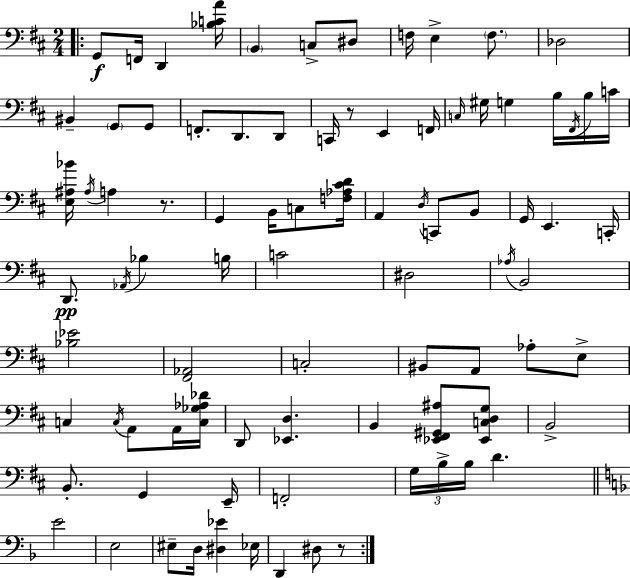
X:1
T:
M:2/4
L:1/8
K:D clef=bass
|: !f!G,, =F,,/2 D,,2 [_B,=CA]/2 | B,,2 !accent!=C, ^D, | =F,/2 !accent!E,2 =F,3/2 | _D,4 |
!tenuto!^B,,2 G,, G,, | .=F,,3/2 D,,3/2 D,, | =C,,/2 z E,,2 =F,,/2 | {=C,/2} ^G,/2 =G,2 B,/2 {/F,,/2} B,/2 =C/2 |
[E,^A,_B]/2 {/^A,/2} =A,2 z3/2 | G,,2 B,,/2 =C, [=F,_A,^CD]/2 | A,,2 {/D,/2} =C,, B,, | G,,/2 E,,3 .=C,,/2 |
!pp!D,,3/2 {/_A,,/2} _B,2 =B,/2 | =C4 | ^D,4 | {/_A,/2} B,,4 |
[_B,_E]4 | [F,,_A,,]4 | .=C,4 | ^B,, A,, ._A, !accent!E, |
=C,2 {/=C,/2} A,, A,,/2 [=C,_G,_A,_D]/2 | D,, [_E,,D,]3 | B,,2 [_E,,F,,^G,,^A,] [_E,,=C,D,=G,] | !accent!B,,4 |
.B,,3/2 G,,2 !tenuto!E,,/2 | .=F,,4 | (3G,/2 !accent!B,/2 B,/2 D3 ||
K:F clef=bass
E4 | E,4 | !tenuto!^E, D,/2 [^D,_E]2 _E,/2 | D,,2 ^D, z :|